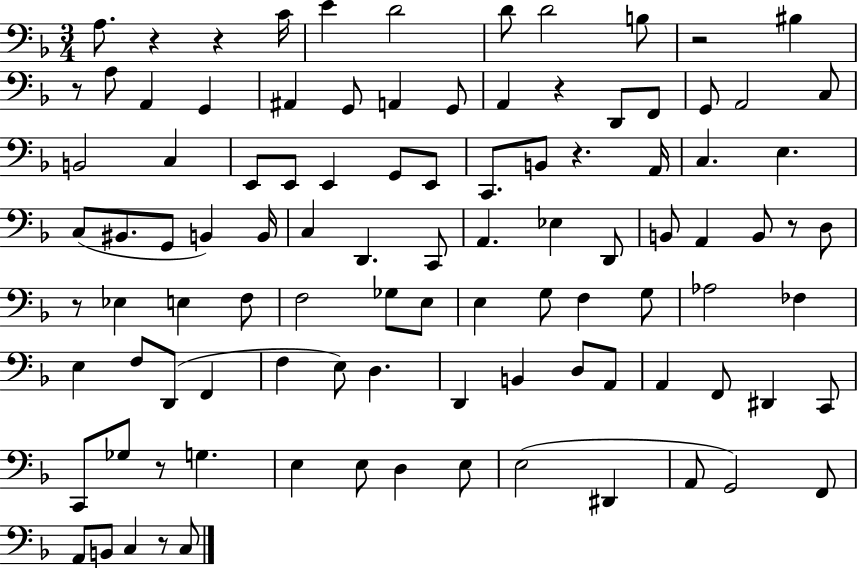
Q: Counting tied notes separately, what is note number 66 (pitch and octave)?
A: E3